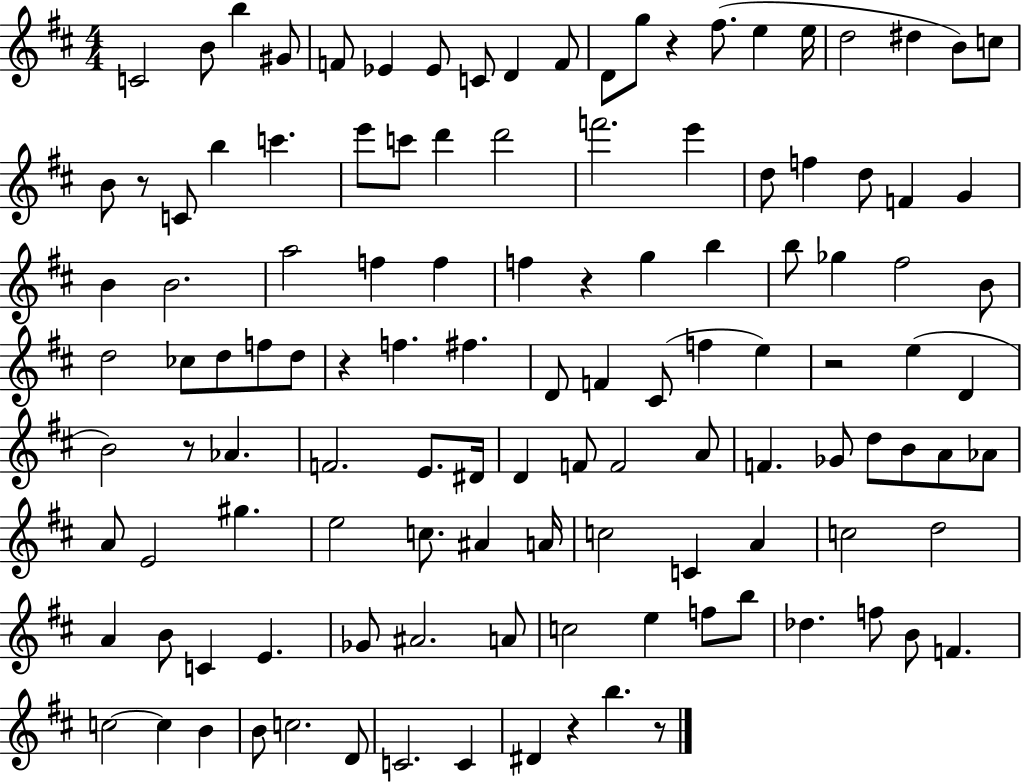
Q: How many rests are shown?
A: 8